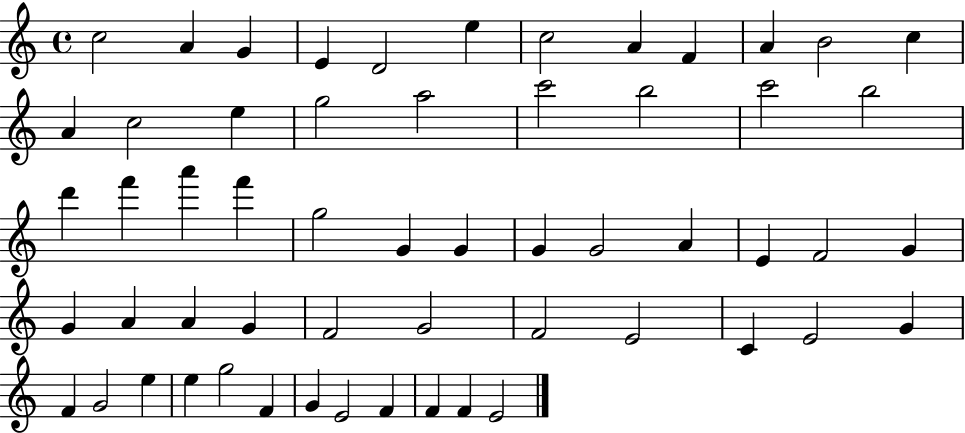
C5/h A4/q G4/q E4/q D4/h E5/q C5/h A4/q F4/q A4/q B4/h C5/q A4/q C5/h E5/q G5/h A5/h C6/h B5/h C6/h B5/h D6/q F6/q A6/q F6/q G5/h G4/q G4/q G4/q G4/h A4/q E4/q F4/h G4/q G4/q A4/q A4/q G4/q F4/h G4/h F4/h E4/h C4/q E4/h G4/q F4/q G4/h E5/q E5/q G5/h F4/q G4/q E4/h F4/q F4/q F4/q E4/h